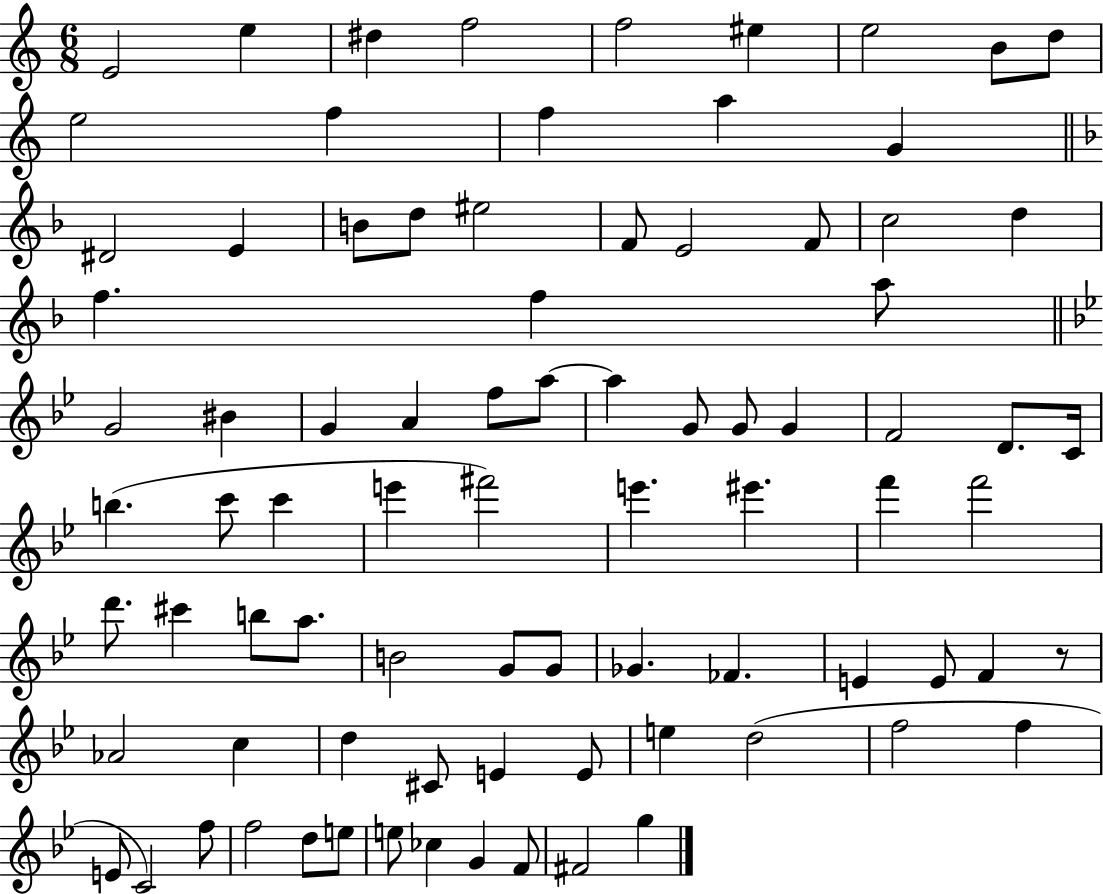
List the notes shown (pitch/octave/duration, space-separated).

E4/h E5/q D#5/q F5/h F5/h E#5/q E5/h B4/e D5/e E5/h F5/q F5/q A5/q G4/q D#4/h E4/q B4/e D5/e E#5/h F4/e E4/h F4/e C5/h D5/q F5/q. F5/q A5/e G4/h B#4/q G4/q A4/q F5/e A5/e A5/q G4/e G4/e G4/q F4/h D4/e. C4/s B5/q. C6/e C6/q E6/q F#6/h E6/q. E#6/q. F6/q F6/h D6/e. C#6/q B5/e A5/e. B4/h G4/e G4/e Gb4/q. Fb4/q. E4/q E4/e F4/q R/e Ab4/h C5/q D5/q C#4/e E4/q E4/e E5/q D5/h F5/h F5/q E4/e C4/h F5/e F5/h D5/e E5/e E5/e Cb5/q G4/q F4/e F#4/h G5/q